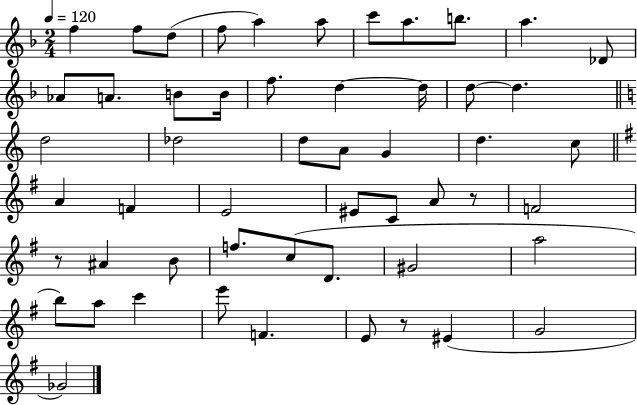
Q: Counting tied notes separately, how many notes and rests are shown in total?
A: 53